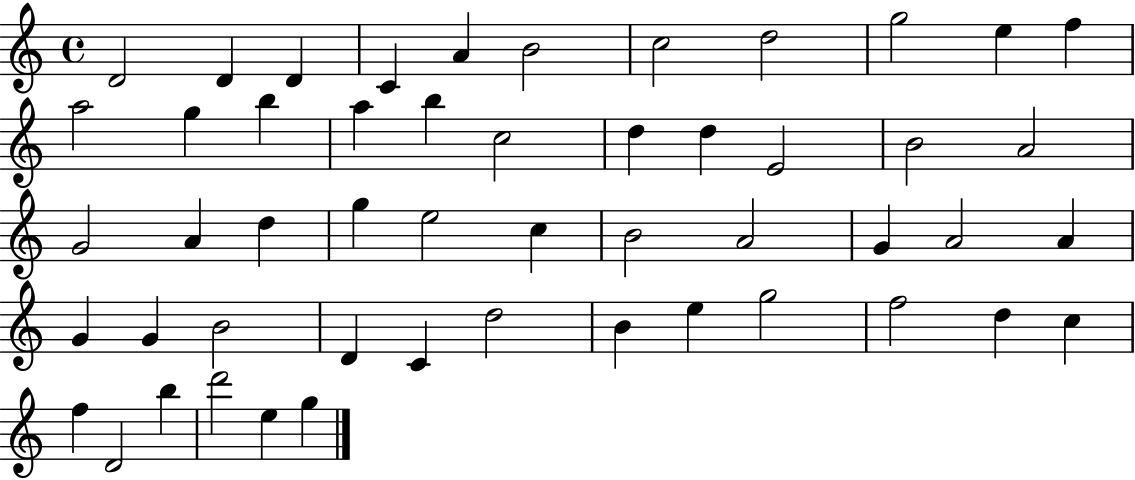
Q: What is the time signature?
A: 4/4